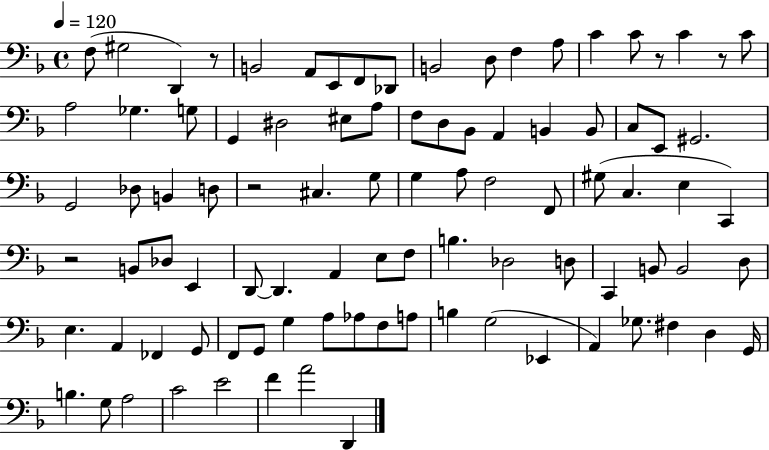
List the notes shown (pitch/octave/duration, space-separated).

F3/e G#3/h D2/q R/e B2/h A2/e E2/e F2/e Db2/e B2/h D3/e F3/q A3/e C4/q C4/e R/e C4/q R/e C4/e A3/h Gb3/q. G3/e G2/q D#3/h E#3/e A3/e F3/e D3/e Bb2/e A2/q B2/q B2/e C3/e E2/e G#2/h. G2/h Db3/e B2/q D3/e R/h C#3/q. G3/e G3/q A3/e F3/h F2/e G#3/e C3/q. E3/q C2/q R/h B2/e Db3/e E2/q D2/e D2/q. A2/q E3/e F3/e B3/q. Db3/h D3/e C2/q B2/e B2/h D3/e E3/q. A2/q Fb2/q G2/e F2/e G2/e G3/q A3/e Ab3/e F3/e A3/e B3/q G3/h Eb2/q A2/q Gb3/e. F#3/q D3/q G2/s B3/q. G3/e A3/h C4/h E4/h F4/q A4/h D2/q